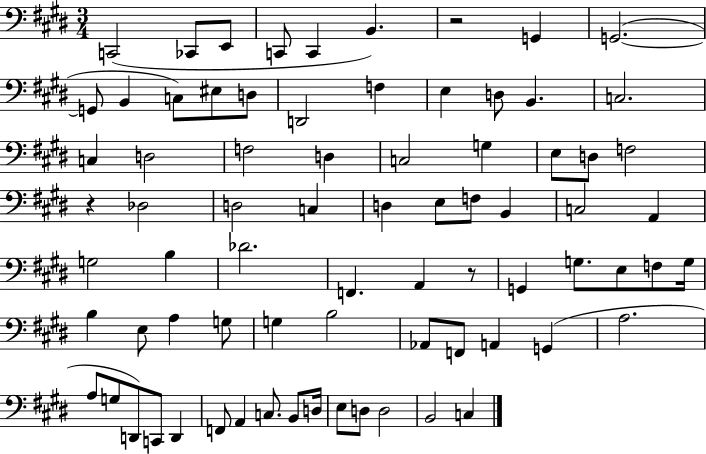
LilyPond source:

{
  \clef bass
  \numericTimeSignature
  \time 3/4
  \key e \major
  c,2( ces,8 e,8 | c,8 c,4 b,4.) | r2 g,4 | g,2.~( | \break g,8 b,4 c8) eis8 d8 | d,2 f4 | e4 d8 b,4. | c2. | \break c4 d2 | f2 d4 | c2 g4 | e8 d8 f2 | \break r4 des2 | d2 c4 | d4 e8 f8 b,4 | c2 a,4 | \break g2 b4 | des'2. | f,4. a,4 r8 | g,4 g8. e8 f8 g16 | \break b4 e8 a4 g8 | g4 b2 | aes,8 f,8 a,4 g,4( | a2. | \break a8 g8 d,8) c,8 d,4 | f,8 a,4 c8. b,8 d16 | e8 d8 d2 | b,2 c4 | \break \bar "|."
}